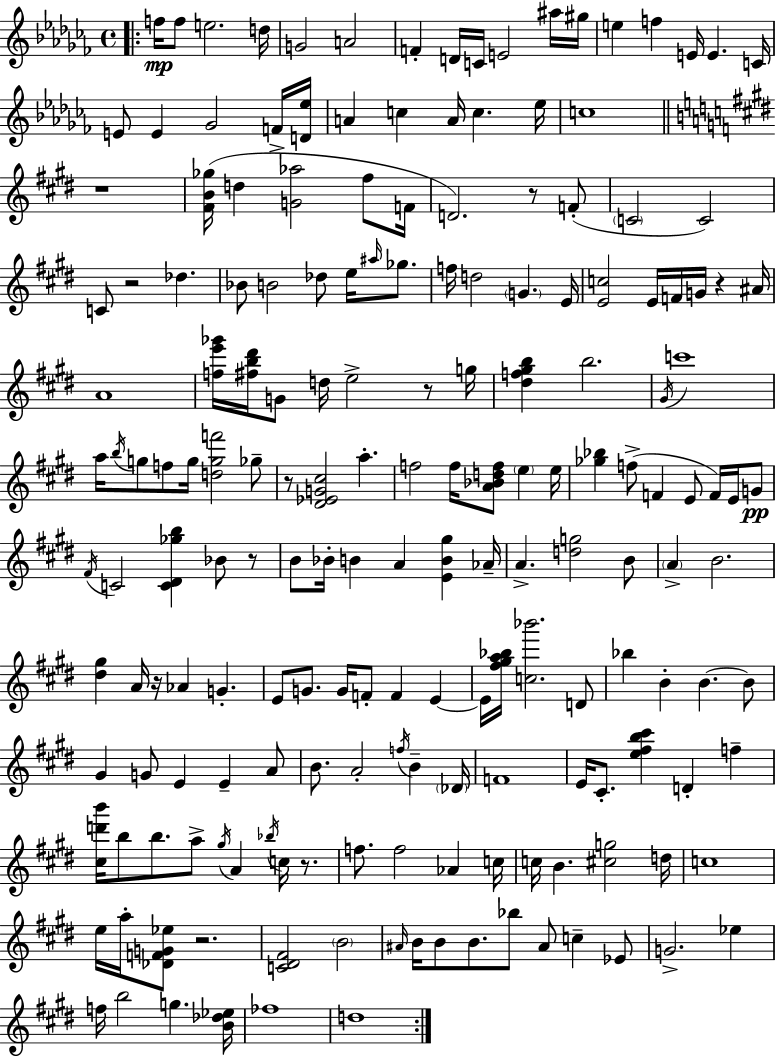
X:1
T:
M:C
L:1/8
K:Abm
|: !mp!=f/2 =f =e6 =d/2 | =G4 =A4 | .=F2 =D/2 =C/2 =E4 ^a/2 ^g/2 | =e2 =f2 =E/2 =E3 =C/2 |
=E =E2 G4 !accent!=F/2 [=D_e]/2 | =A2 =c2 =A/2 =c3 e/2 | =c8 ||
K:E
z8 | ([FB_g]/2 =d2 [=G_a]4 f =F/2 | =D6) z (.=F | =C4 =C4) |
=C z4 _d3 | _B =B4 _d e/2 {^a/2} _g3/2 | =f/2 =d4 =G3 E/2 | [E=c]4 E/2 =F/2 =G/2 z2 ^A/2 |
A8 | [=fe'_g']/2 [^fbd']/2 =G =d/2 !accent!e4 z =g/2 | [d=fgb]2 b6 | {/G/2} =c'8 |
a/2 {/b/2} =g =f =g/2 [=d=g=f']4 !tenuto!_g | z [D_E=Gc]4 .a3 | =f4 =f/2 [A_B=d=f] e2 e/2 | [_g_b]2 (!accent!=f =F2 E =F/2) E/2 !pp!=G |
{/F/2} =C4 [=CD_gb]2 _B z | B ._B/2 =B2 A2 [E=Bg]2 !tenuto!_A/2 | !accent!A3 [=d=g]4 B | !accent!A2 B6 |
[dg]2 A/2 z/2 _A2 .=G3 | E =G3/2 =G/2 .=F =F2 E2- | E/2 [fga_b]/2 [=c_b']6 =D | _b2 .=B2 =B3- =B |
G2 =G E2 !tenuto!E2 A | B3/2 .A4 {/=f/2} !tenuto!B2 _D/2 | =F8 | E/2 .C3/2 [efbc']2 .=D2 !tenuto!=f2 |
[c=d'b']/2 b b3/2 !accent!a {/g/2} A2 {/_b/2} =c/2 z3/2 | =f3/2 =f4 _A2 =c/2 | =c/2 B3 [^c=g]4 =d/2 | =c8 |
e/2 .a/2 [_D=F=G_e] z6 | [=CDF]4 B4 | {^A/2} B/2 B B3/2 _b ^A !tenuto!=c2 _E | !accent!=G6 _e2 |
=f/2 b4 =g3 [B_d_e]/2 | _f8 | =d8 :|